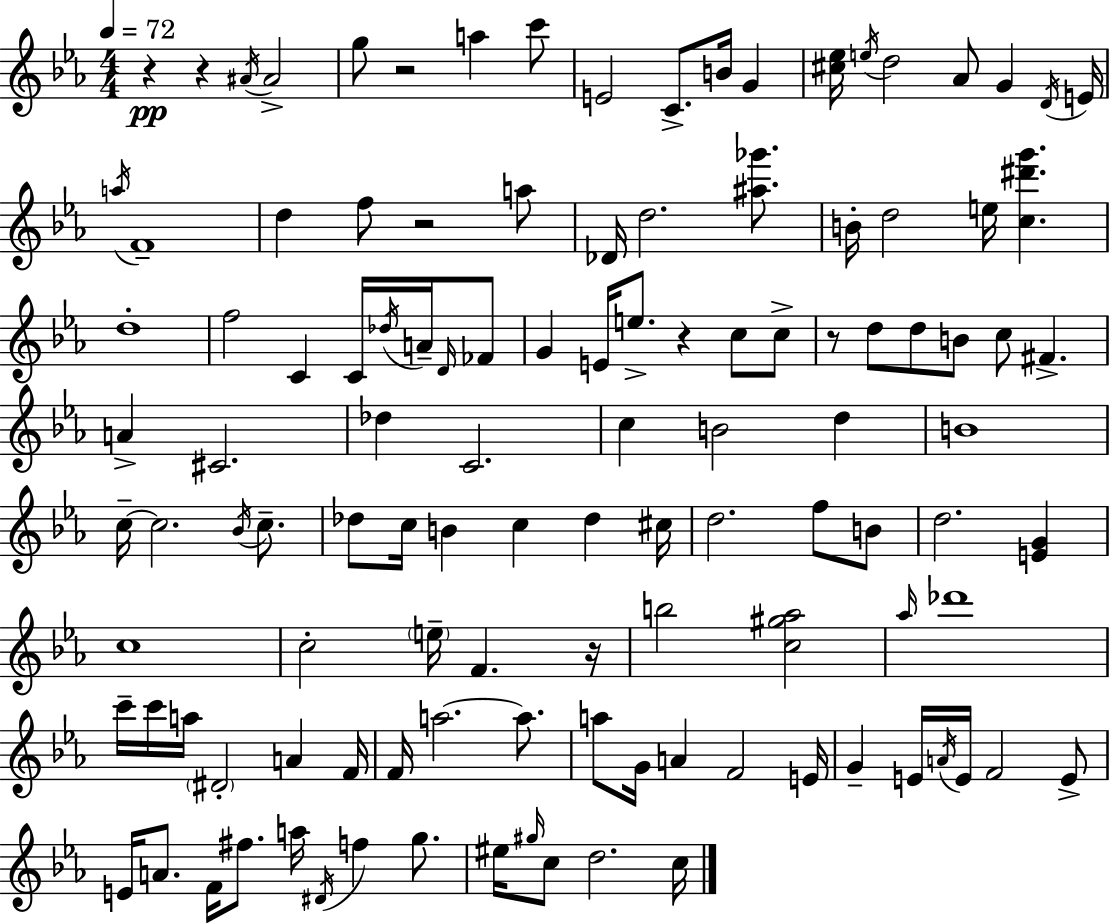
X:1
T:
M:4/4
L:1/8
Q:1/4=72
K:Cm
!pp!z2 z2 {/^A/2} !accent!^A4 | g z4 =a2 c' | =E4 !accent!C3/2 =B/2 G2 | [^ce]/2 {/=e/2} d4 A G2 {/D/2} =E/2 |
{/=a/2} !tenuto!F8 | d2 f z4 =a | _D/2 =d6 [^a_g']3/2 | .=B/2 d4 =e/2 [c^d'g']3 |
.d8 | f4 C2 C/2 {/_d/2} !tenuto!=A/2 {=D/2} _F | G2 =E/2 !accent!=e3/2 z2 c !accent!c | z d d =B c !accent!^F3 |
!accent!=A2 ^C6 | _d2 C6 | c2 =B4 d2 | =B8 |
!tenuto!c/2- c6 {/B/2} !tenuto!c3/2 | _d c/2 =B2 c2 _d2 ^c/2 | d6 f =B | d6 [=EG]2 |
c8 | .c4 !tenuto!=e/2 F3 z/2 | =b4 [c^ga]4 | {a/2} _d'8 |
!tenuto!c'/2 c'/2 =a/2 .^D4 =A2 F/2 | F/2 =a6- =a3/2 | =a G/2 =A2 F4 =E/2 | !tenuto!G2 =E/2 {/=A/2} =E/2 F4 !accent!=E |
=E/2 =A3/2 F/2 ^f3/2 =a/2 {/^D/2} =f2 g3/2 | ^e/2 {^g/2} c d6 c/2 |]